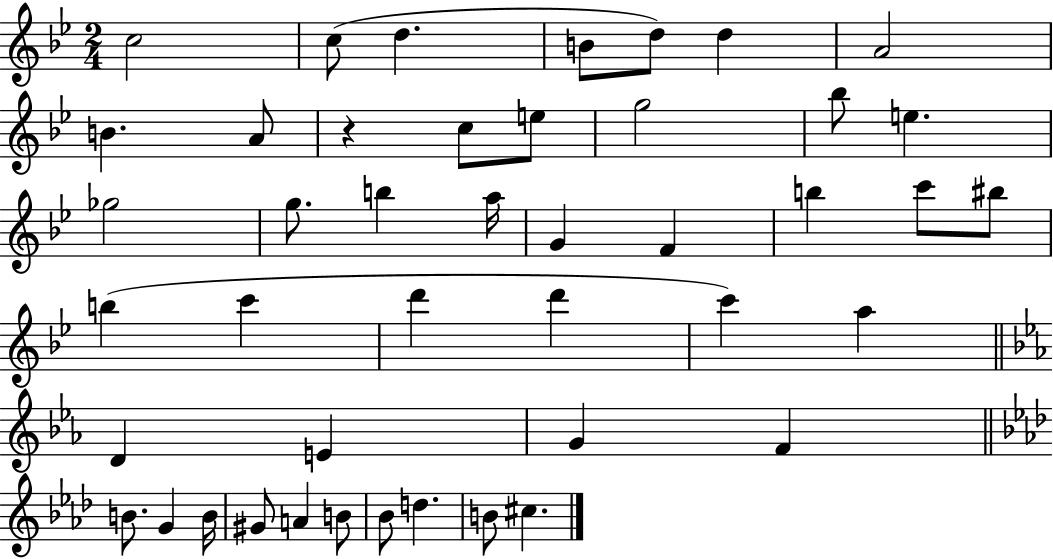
{
  \clef treble
  \numericTimeSignature
  \time 2/4
  \key bes \major
  c''2 | c''8( d''4. | b'8 d''8) d''4 | a'2 | \break b'4. a'8 | r4 c''8 e''8 | g''2 | bes''8 e''4. | \break ges''2 | g''8. b''4 a''16 | g'4 f'4 | b''4 c'''8 bis''8 | \break b''4( c'''4 | d'''4 d'''4 | c'''4) a''4 | \bar "||" \break \key c \minor d'4 e'4 | g'4 f'4 | \bar "||" \break \key f \minor b'8. g'4 b'16 | gis'8 a'4 b'8 | bes'8 d''4. | b'8 cis''4. | \break \bar "|."
}